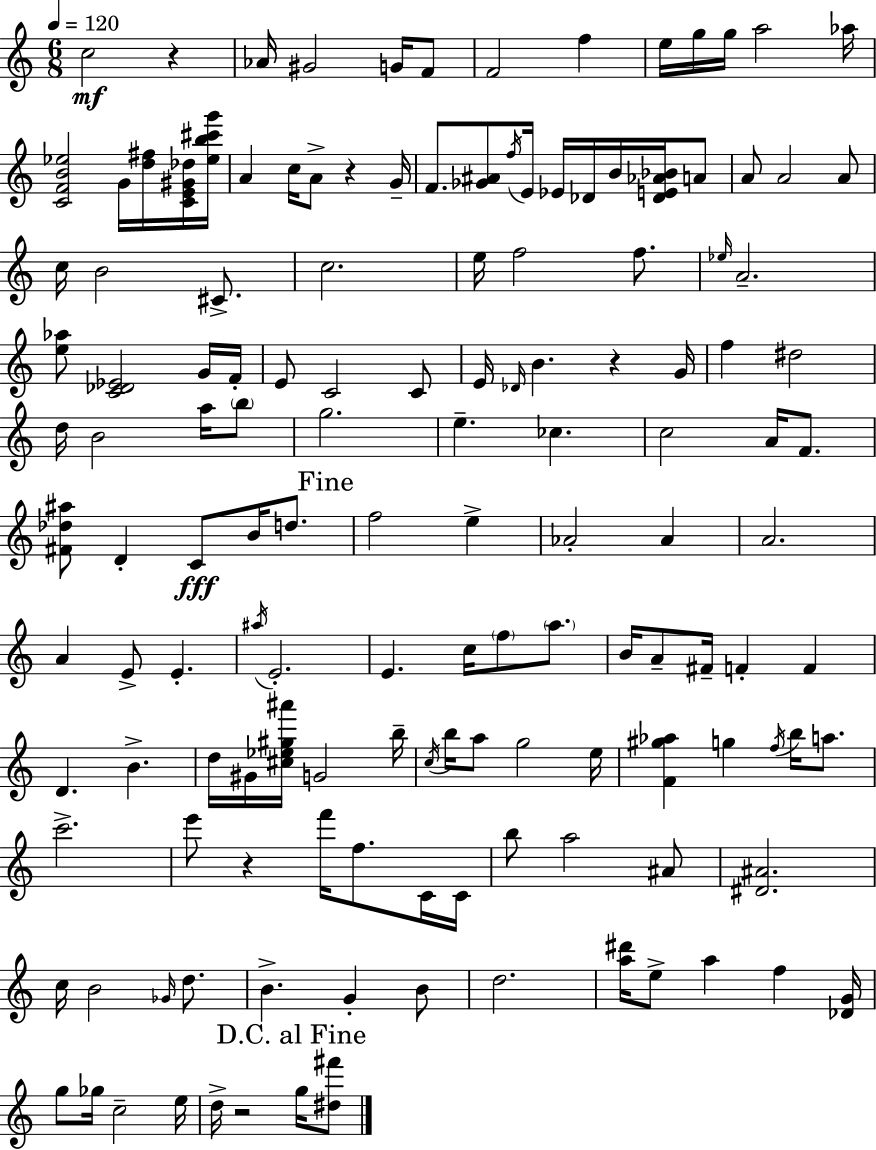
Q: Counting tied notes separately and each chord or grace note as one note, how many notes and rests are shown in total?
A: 141